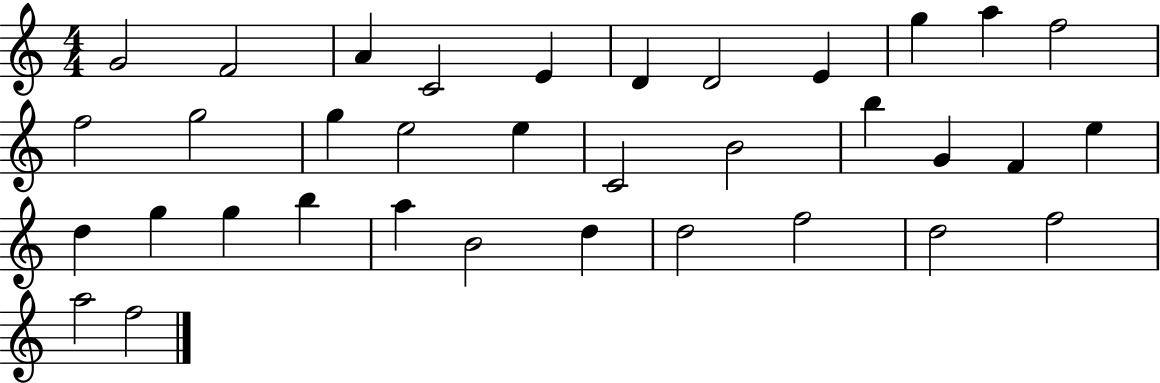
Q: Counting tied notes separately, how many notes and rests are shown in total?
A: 35